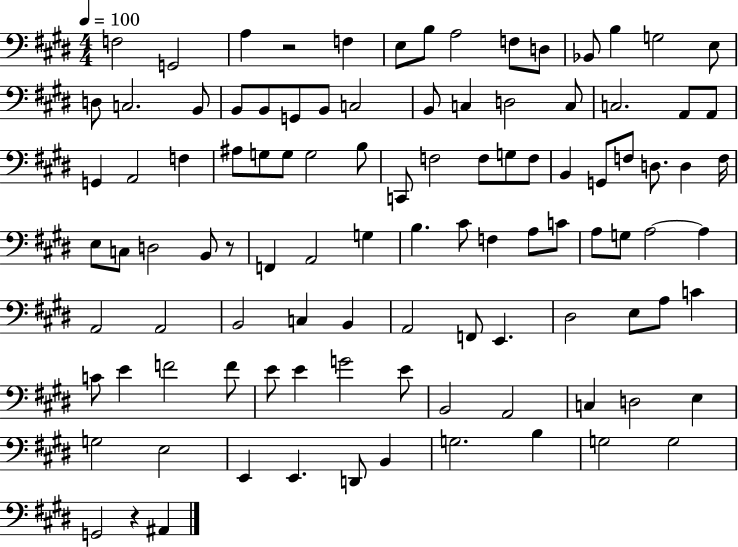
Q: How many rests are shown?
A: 3